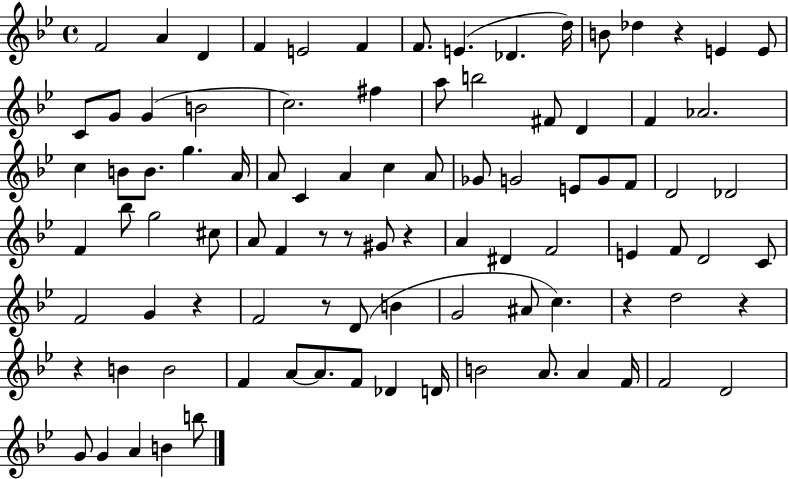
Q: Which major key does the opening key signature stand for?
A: Bb major